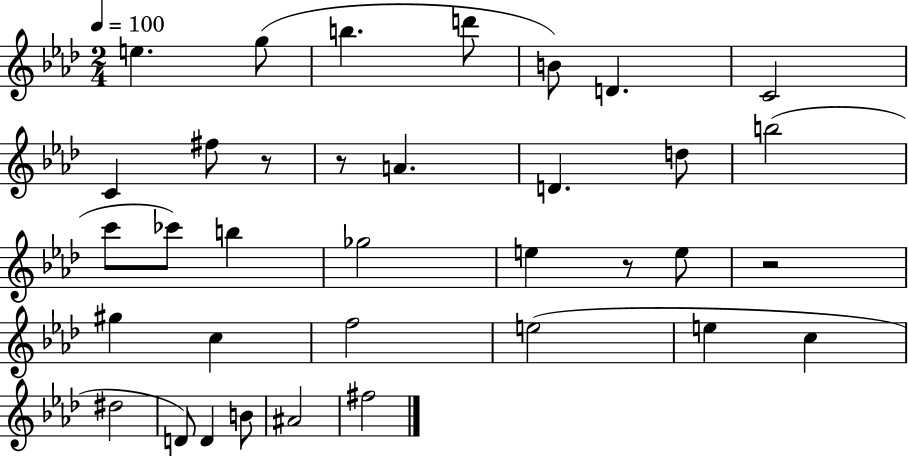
X:1
T:
M:2/4
L:1/8
Q:1/4=100
K:Ab
=e3 (g | =b3 =d' | =B) =D3 | C4 |
C2 ^f z | z =A3 | =D3 =d | (=b4 |
c' _c') =b2 | _g4 | =e2 z =e | z4 |
^g2 c2 | f4 | (=e4 | =e2 c2 |
^d4 | =D) =D2 =B | ^A4 | ^f4 |]